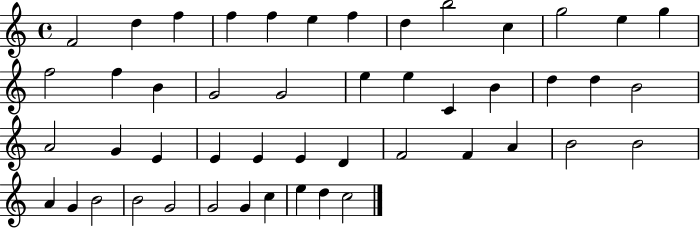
X:1
T:
M:C
L:1/8
K:C
F4 d2 f2 | f2 f2 e2 f2 | d2 b4 c2 | g4 e2 g2 |
f4 f2 B2 | G4 G4 | e2 e2 C2 B2 | d2 d2 B4 |
A4 G2 E2 | E2 E2 E2 D2 | F4 F2 A2 | B4 B4 |
A2 G2 B4 | B4 G4 | G4 G2 c2 | e2 d2 c4 |]